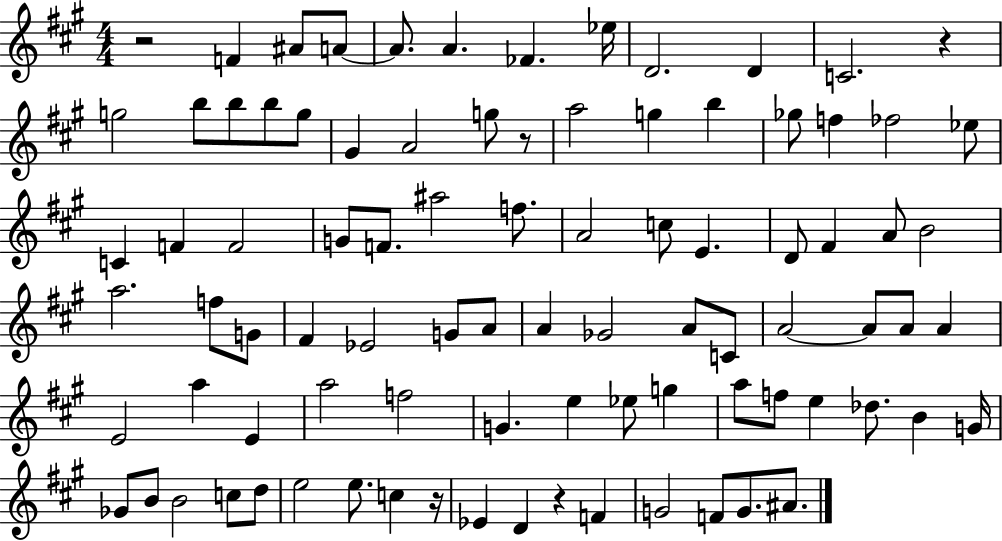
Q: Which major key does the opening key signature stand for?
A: A major